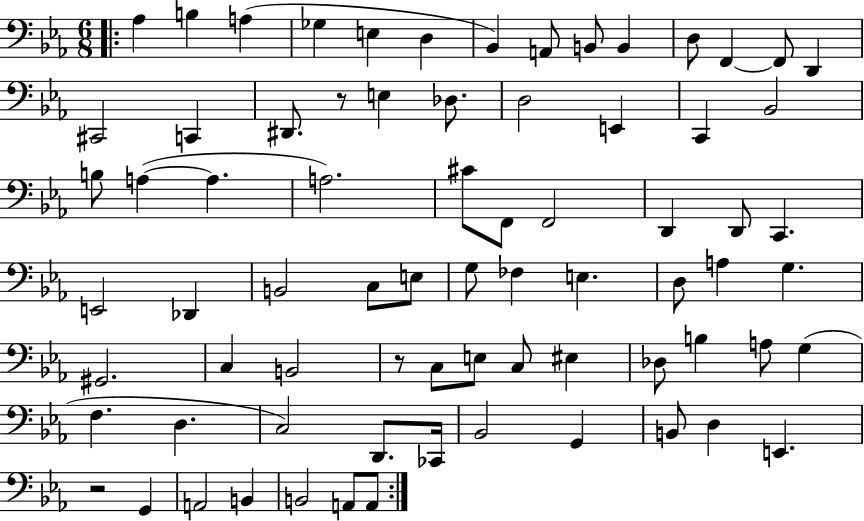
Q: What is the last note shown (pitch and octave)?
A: A2